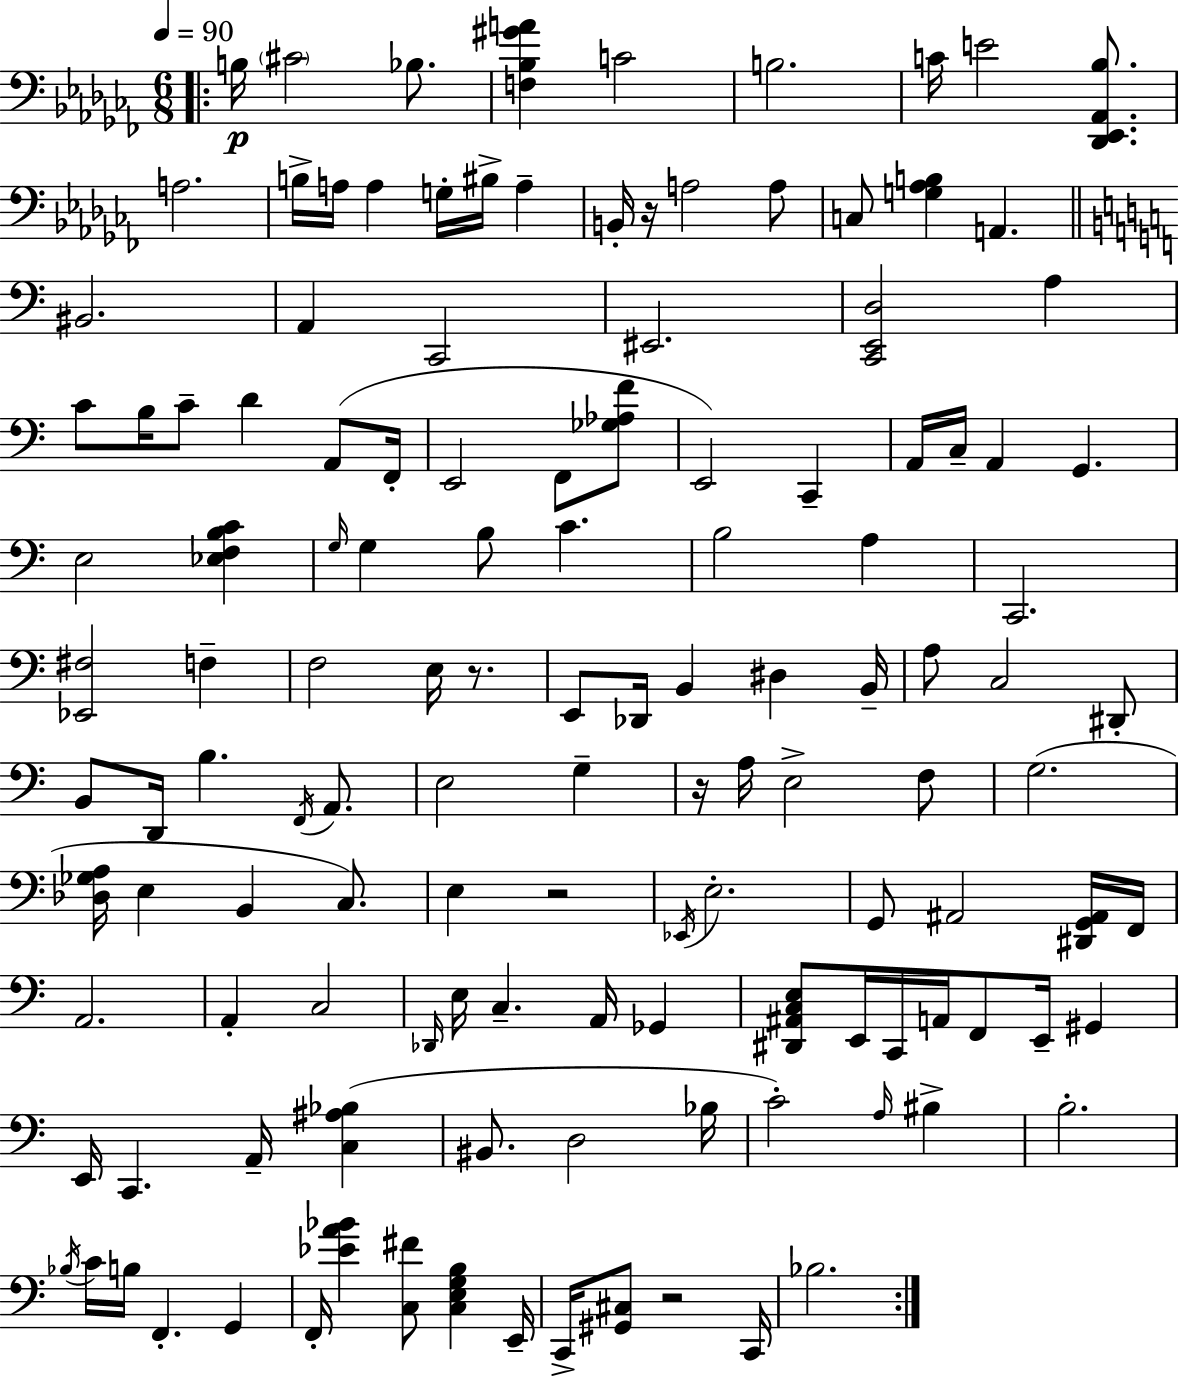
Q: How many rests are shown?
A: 5